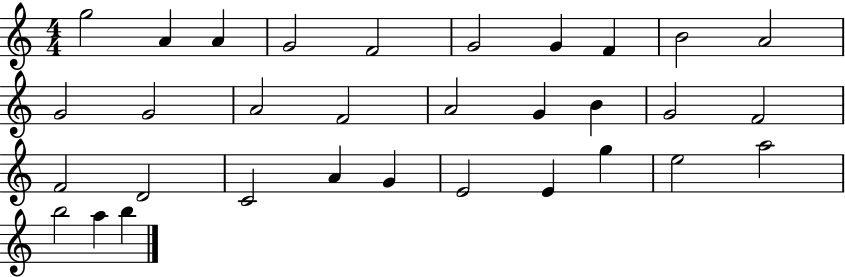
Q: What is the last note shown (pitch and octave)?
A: B5